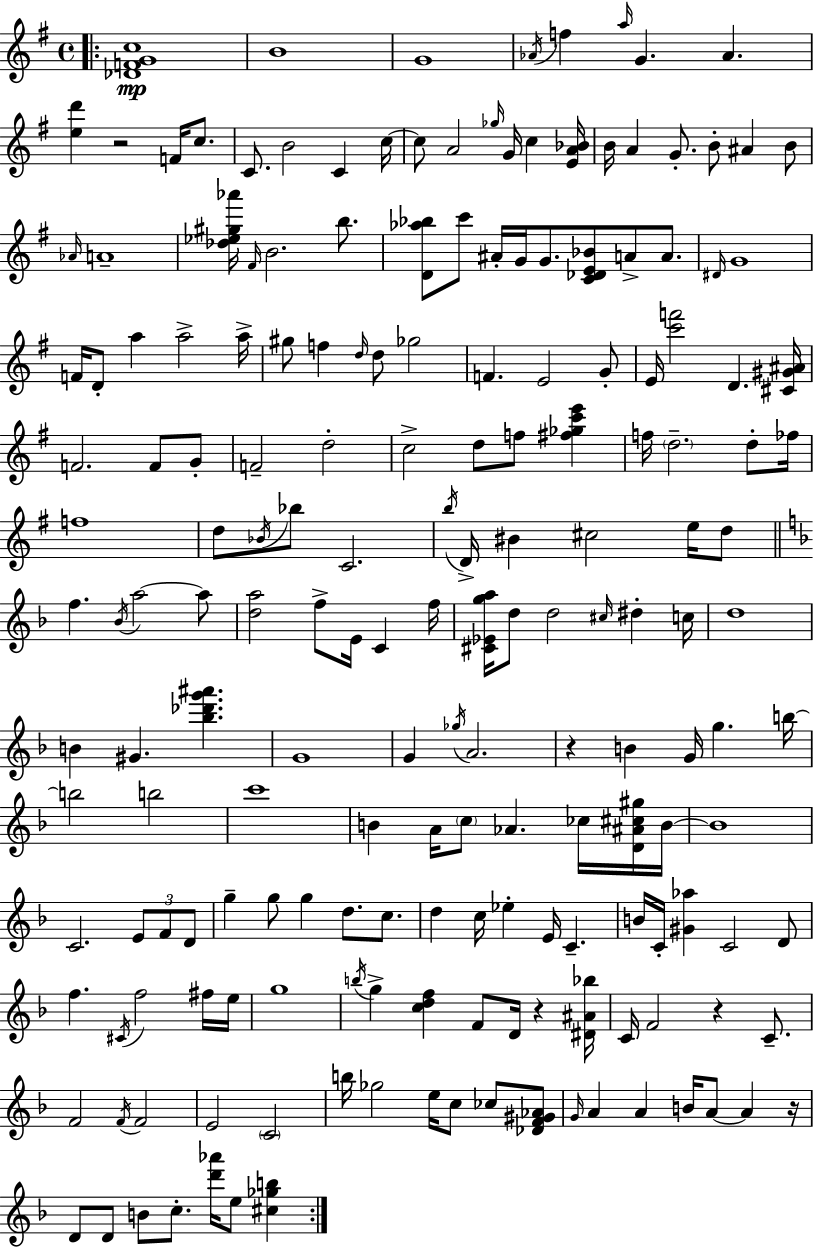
{
  \clef treble
  \time 4/4
  \defaultTimeSignature
  \key e \minor
  \repeat volta 2 { \bar ".|:" <des' f' g' c''>1\mp | b'1 | g'1 | \acciaccatura { aes'16 } f''4 \grace { a''16 } g'4. aes'4. | \break <e'' d'''>4 r2 f'16 c''8. | c'8. b'2 c'4 c''16~ | c''8 a'2 \grace { ges''16 } g'16 c''4 <e' a' bes'>16 | b'16 a'4 g'8.-. b'8-. ais'4 b'8 | \break \grace { aes'16 } a'1-- | <des'' ees'' gis'' aes'''>16 \grace { fis'16 } b'2. b''8. | <d' aes'' bes''>8 c'''8 ais'16-. g'16 g'8. <c' des' e' bes'>8 a'8-> a'8. | \grace { dis'16 } g'1 | \break f'16 d'8-. a''4 a''2-> a''16-> | gis''8 f''4 \grace { d''16 } d''8 ges''2 | f'4. e'2 g'8-. | e'16 <c''' f'''>2 d'4. <cis' gis' ais'>16 | \break f'2. f'8 g'8-. | f'2-- d''2-. | c''2-> d''8 f''8 <fis'' ges'' c''' e'''>4 | f''16 \parenthesize d''2.-- d''8-. fes''16 | \break f''1 | d''8 \acciaccatura { bes'16 } bes''8 c'2. | \acciaccatura { b''16 } d'16-> bis'4 cis''2 e''16 d''8 | \bar "||" \break \key f \major f''4. \acciaccatura { bes'16 } a''2~ a''8 | <d'' a''>2 f''8-> e'16 c'4 f''16 | <cis' ees' g'' a''>16 d''8 d''2 \grace { cis''16 } dis''4-. c''16 | d''1 | \break b'4 gis'4. <bes'' des''' g''' ais'''>4. | g'1 | g'4 \acciaccatura { ges''16 } a'2. | r4 b'4 g'16 g''4. b''16~ | \break b''2 b''2 | c'''1 | b'4 a'16 \parenthesize c''8 aes'4. ces''16 <d' ais' cis'' gis''>16 b'16~ | b'1 | \break c'2. \tuplet 3/2 { e'8 f'8 d'8 } | g''4-- g''8 g''4 d''8. c''8. | d''4 c''16 ees''4-. e'16 c'4.-- | b'16 c'16-. <gis' aes''>4 c'2 d'8 | \break f''4. \acciaccatura { cis'16 } f''2 fis''16 e''16 | g''1 | \acciaccatura { b''16 } g''4-> <c'' d'' f''>4 f'8 d'16 r4 <dis' ais' bes''>16 | c'16 f'2 r4 c'8.-- | \break f'2 \acciaccatura { f'16 } f'2 | e'2 \parenthesize c'2 | b''16 ges''2 e''16 c''8 ces''8 <des' f' gis' aes'>8 | \grace { g'16 } a'4 a'4 b'16 a'8~ a'4 r16 | \break d'8 d'8 b'8 c''8.-. <d''' aes'''>16 e''8 <cis'' ges'' b''>4 | }
}